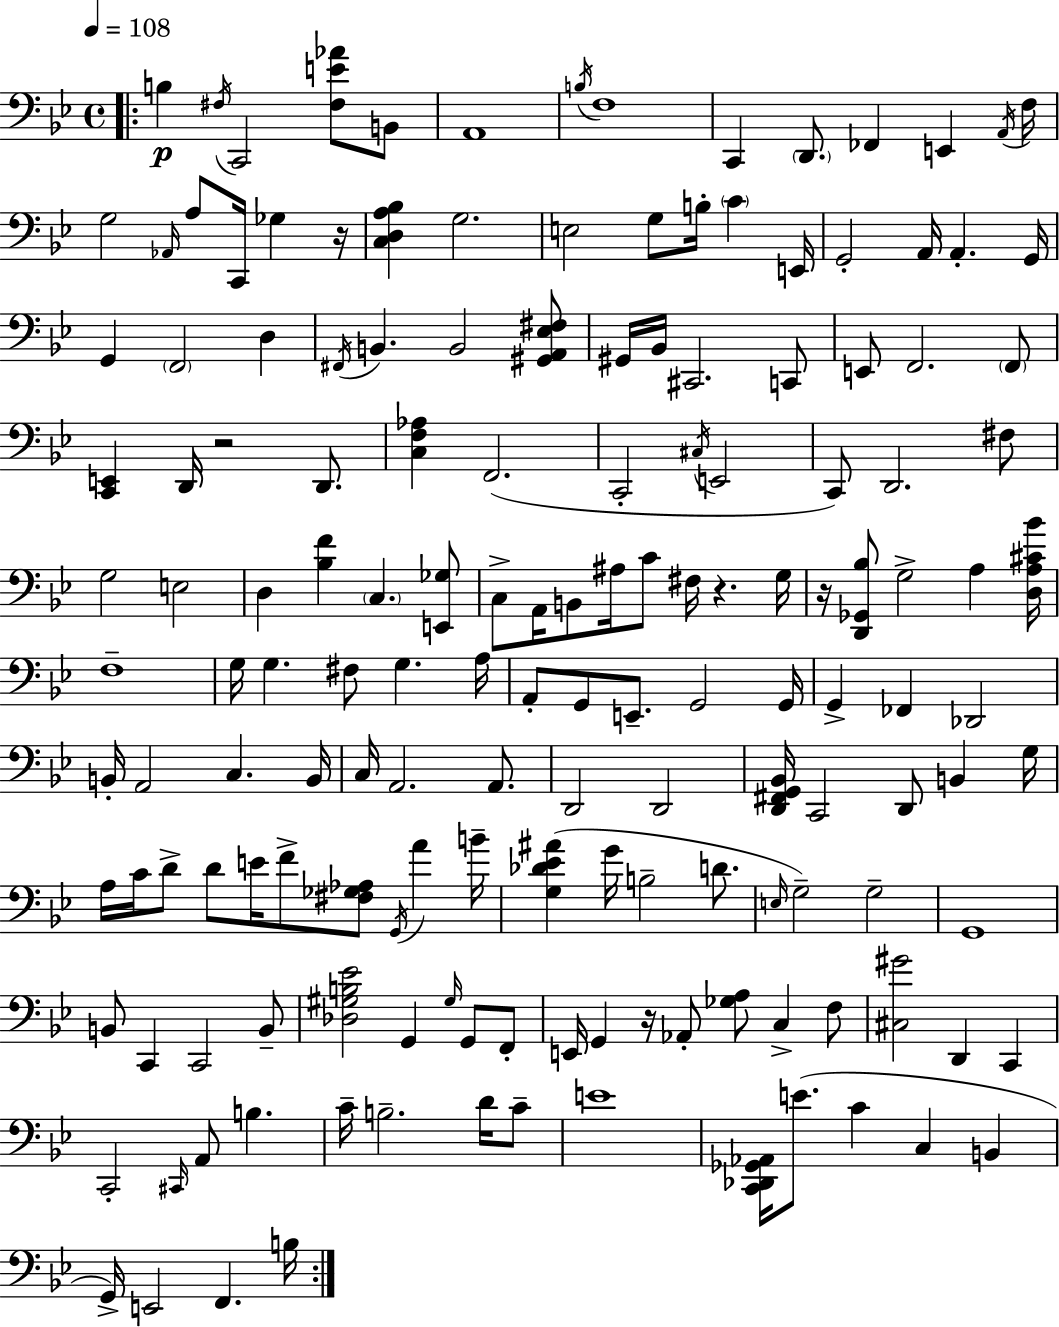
{
  \clef bass
  \time 4/4
  \defaultTimeSignature
  \key bes \major
  \tempo 4 = 108
  \repeat volta 2 { \bar ".|:" b4\p \acciaccatura { fis16 } c,2 <fis e' aes'>8 b,8 | a,1 | \acciaccatura { b16 } f1 | c,4 \parenthesize d,8. fes,4 e,4 \acciaccatura { a,16 } f16 | \break g2 \grace { aes,16 } a8 c,16 ges4 r16 | <c d a bes>4 g2. | e2 g8 b16-. \parenthesize c'4 e,16 | g,2-. a,16 a,4.-. g,16 | \break g,4 \parenthesize f,2 d4 | \acciaccatura { fis,16 } b,4. b,2 <gis, a, ees fis>8 | gis,16 bes,16 cis,2. c,8 | e,8 f,2. \parenthesize f,8 | \break <c, e,>4 d,16 r2 d,8. | <c f aes>4 f,2.( | c,2-. \acciaccatura { cis16 } e,2 | c,8) d,2. fis8 | \break g2 e2 | d4 <bes f'>4 \parenthesize c4. <e, ges>8 | c8-> a,16 b,8 ais16 c'8 fis16 r4. g16 | r16 <d, ges, bes>8 g2-> a4 <d a cis' bes'>16 | \break f1-- | g16 g4. fis8 g4. a16 | a,8-. g,8 e,8.-- g,2 g,16 | g,4-> fes,4 des,2 | \break b,16-. a,2 c4. b,16 | c16 a,2. a,8. | d,2 d,2 | <d, fis, g, bes,>16 c,2 d,8 b,4 g16 | \break a16 c'16 d'8-> d'8 e'16 f'8-> <fis ges aes>8 \acciaccatura { g,16 } a'4 b'16-- | <g des' ees' ais'>4( g'16 b2-- d'8. | \grace { e16 } g2--) g2-- | g,1 | \break b,8 c,4 c,2 b,8-- | <des gis b ees'>2 g,4 \grace { gis16 } g,8 f,8-. | e,16 g,4 r16 aes,8-. <ges a>8 c4-> f8 | <cis gis'>2 d,4 c,4 | \break c,2-. \grace { cis,16 } a,8 b4. | c'16-- b2.-- d'16 c'8-- | e'1 | <c, des, ges, aes,>16 e'8.( c'4 c4 b,4 | \break g,16->) e,2 f,4. b16 | }
}